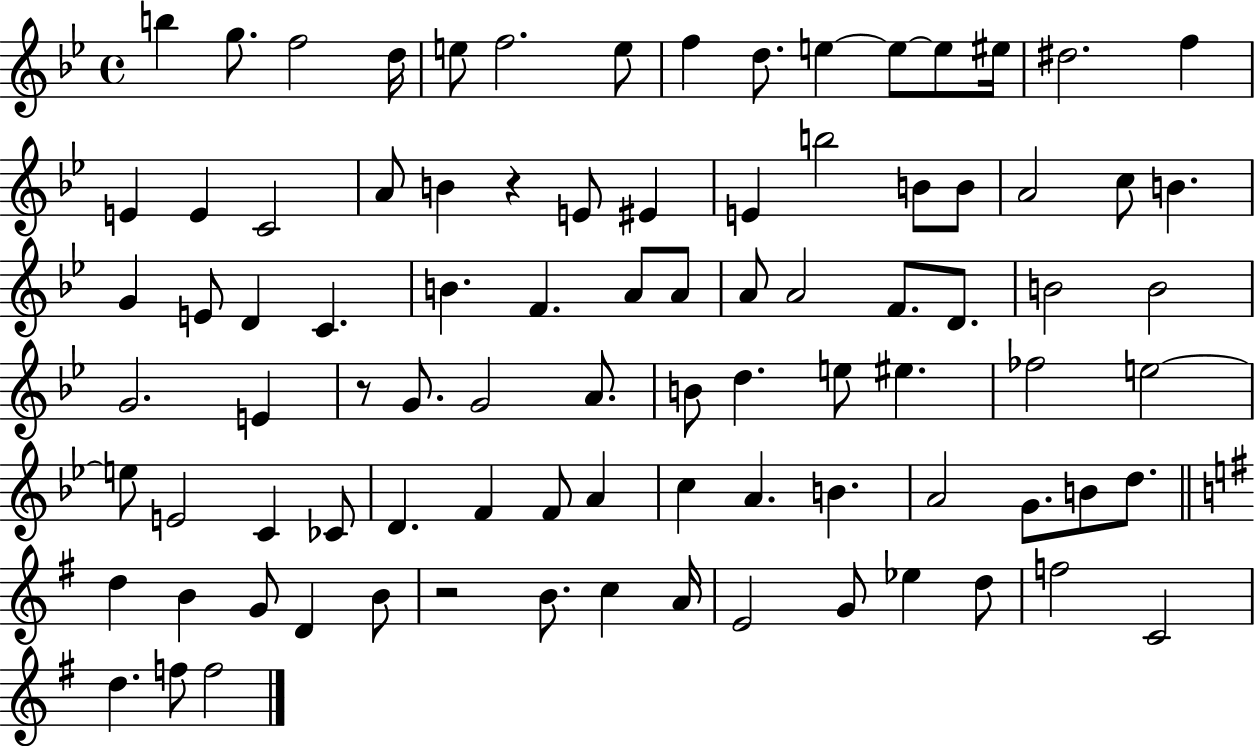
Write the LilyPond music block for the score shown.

{
  \clef treble
  \time 4/4
  \defaultTimeSignature
  \key bes \major
  b''4 g''8. f''2 d''16 | e''8 f''2. e''8 | f''4 d''8. e''4~ e''8~ e''8 eis''16 | dis''2. f''4 | \break e'4 e'4 c'2 | a'8 b'4 r4 e'8 eis'4 | e'4 b''2 b'8 b'8 | a'2 c''8 b'4. | \break g'4 e'8 d'4 c'4. | b'4. f'4. a'8 a'8 | a'8 a'2 f'8. d'8. | b'2 b'2 | \break g'2. e'4 | r8 g'8. g'2 a'8. | b'8 d''4. e''8 eis''4. | fes''2 e''2~ | \break e''8 e'2 c'4 ces'8 | d'4. f'4 f'8 a'4 | c''4 a'4. b'4. | a'2 g'8. b'8 d''8. | \break \bar "||" \break \key g \major d''4 b'4 g'8 d'4 b'8 | r2 b'8. c''4 a'16 | e'2 g'8 ees''4 d''8 | f''2 c'2 | \break d''4. f''8 f''2 | \bar "|."
}